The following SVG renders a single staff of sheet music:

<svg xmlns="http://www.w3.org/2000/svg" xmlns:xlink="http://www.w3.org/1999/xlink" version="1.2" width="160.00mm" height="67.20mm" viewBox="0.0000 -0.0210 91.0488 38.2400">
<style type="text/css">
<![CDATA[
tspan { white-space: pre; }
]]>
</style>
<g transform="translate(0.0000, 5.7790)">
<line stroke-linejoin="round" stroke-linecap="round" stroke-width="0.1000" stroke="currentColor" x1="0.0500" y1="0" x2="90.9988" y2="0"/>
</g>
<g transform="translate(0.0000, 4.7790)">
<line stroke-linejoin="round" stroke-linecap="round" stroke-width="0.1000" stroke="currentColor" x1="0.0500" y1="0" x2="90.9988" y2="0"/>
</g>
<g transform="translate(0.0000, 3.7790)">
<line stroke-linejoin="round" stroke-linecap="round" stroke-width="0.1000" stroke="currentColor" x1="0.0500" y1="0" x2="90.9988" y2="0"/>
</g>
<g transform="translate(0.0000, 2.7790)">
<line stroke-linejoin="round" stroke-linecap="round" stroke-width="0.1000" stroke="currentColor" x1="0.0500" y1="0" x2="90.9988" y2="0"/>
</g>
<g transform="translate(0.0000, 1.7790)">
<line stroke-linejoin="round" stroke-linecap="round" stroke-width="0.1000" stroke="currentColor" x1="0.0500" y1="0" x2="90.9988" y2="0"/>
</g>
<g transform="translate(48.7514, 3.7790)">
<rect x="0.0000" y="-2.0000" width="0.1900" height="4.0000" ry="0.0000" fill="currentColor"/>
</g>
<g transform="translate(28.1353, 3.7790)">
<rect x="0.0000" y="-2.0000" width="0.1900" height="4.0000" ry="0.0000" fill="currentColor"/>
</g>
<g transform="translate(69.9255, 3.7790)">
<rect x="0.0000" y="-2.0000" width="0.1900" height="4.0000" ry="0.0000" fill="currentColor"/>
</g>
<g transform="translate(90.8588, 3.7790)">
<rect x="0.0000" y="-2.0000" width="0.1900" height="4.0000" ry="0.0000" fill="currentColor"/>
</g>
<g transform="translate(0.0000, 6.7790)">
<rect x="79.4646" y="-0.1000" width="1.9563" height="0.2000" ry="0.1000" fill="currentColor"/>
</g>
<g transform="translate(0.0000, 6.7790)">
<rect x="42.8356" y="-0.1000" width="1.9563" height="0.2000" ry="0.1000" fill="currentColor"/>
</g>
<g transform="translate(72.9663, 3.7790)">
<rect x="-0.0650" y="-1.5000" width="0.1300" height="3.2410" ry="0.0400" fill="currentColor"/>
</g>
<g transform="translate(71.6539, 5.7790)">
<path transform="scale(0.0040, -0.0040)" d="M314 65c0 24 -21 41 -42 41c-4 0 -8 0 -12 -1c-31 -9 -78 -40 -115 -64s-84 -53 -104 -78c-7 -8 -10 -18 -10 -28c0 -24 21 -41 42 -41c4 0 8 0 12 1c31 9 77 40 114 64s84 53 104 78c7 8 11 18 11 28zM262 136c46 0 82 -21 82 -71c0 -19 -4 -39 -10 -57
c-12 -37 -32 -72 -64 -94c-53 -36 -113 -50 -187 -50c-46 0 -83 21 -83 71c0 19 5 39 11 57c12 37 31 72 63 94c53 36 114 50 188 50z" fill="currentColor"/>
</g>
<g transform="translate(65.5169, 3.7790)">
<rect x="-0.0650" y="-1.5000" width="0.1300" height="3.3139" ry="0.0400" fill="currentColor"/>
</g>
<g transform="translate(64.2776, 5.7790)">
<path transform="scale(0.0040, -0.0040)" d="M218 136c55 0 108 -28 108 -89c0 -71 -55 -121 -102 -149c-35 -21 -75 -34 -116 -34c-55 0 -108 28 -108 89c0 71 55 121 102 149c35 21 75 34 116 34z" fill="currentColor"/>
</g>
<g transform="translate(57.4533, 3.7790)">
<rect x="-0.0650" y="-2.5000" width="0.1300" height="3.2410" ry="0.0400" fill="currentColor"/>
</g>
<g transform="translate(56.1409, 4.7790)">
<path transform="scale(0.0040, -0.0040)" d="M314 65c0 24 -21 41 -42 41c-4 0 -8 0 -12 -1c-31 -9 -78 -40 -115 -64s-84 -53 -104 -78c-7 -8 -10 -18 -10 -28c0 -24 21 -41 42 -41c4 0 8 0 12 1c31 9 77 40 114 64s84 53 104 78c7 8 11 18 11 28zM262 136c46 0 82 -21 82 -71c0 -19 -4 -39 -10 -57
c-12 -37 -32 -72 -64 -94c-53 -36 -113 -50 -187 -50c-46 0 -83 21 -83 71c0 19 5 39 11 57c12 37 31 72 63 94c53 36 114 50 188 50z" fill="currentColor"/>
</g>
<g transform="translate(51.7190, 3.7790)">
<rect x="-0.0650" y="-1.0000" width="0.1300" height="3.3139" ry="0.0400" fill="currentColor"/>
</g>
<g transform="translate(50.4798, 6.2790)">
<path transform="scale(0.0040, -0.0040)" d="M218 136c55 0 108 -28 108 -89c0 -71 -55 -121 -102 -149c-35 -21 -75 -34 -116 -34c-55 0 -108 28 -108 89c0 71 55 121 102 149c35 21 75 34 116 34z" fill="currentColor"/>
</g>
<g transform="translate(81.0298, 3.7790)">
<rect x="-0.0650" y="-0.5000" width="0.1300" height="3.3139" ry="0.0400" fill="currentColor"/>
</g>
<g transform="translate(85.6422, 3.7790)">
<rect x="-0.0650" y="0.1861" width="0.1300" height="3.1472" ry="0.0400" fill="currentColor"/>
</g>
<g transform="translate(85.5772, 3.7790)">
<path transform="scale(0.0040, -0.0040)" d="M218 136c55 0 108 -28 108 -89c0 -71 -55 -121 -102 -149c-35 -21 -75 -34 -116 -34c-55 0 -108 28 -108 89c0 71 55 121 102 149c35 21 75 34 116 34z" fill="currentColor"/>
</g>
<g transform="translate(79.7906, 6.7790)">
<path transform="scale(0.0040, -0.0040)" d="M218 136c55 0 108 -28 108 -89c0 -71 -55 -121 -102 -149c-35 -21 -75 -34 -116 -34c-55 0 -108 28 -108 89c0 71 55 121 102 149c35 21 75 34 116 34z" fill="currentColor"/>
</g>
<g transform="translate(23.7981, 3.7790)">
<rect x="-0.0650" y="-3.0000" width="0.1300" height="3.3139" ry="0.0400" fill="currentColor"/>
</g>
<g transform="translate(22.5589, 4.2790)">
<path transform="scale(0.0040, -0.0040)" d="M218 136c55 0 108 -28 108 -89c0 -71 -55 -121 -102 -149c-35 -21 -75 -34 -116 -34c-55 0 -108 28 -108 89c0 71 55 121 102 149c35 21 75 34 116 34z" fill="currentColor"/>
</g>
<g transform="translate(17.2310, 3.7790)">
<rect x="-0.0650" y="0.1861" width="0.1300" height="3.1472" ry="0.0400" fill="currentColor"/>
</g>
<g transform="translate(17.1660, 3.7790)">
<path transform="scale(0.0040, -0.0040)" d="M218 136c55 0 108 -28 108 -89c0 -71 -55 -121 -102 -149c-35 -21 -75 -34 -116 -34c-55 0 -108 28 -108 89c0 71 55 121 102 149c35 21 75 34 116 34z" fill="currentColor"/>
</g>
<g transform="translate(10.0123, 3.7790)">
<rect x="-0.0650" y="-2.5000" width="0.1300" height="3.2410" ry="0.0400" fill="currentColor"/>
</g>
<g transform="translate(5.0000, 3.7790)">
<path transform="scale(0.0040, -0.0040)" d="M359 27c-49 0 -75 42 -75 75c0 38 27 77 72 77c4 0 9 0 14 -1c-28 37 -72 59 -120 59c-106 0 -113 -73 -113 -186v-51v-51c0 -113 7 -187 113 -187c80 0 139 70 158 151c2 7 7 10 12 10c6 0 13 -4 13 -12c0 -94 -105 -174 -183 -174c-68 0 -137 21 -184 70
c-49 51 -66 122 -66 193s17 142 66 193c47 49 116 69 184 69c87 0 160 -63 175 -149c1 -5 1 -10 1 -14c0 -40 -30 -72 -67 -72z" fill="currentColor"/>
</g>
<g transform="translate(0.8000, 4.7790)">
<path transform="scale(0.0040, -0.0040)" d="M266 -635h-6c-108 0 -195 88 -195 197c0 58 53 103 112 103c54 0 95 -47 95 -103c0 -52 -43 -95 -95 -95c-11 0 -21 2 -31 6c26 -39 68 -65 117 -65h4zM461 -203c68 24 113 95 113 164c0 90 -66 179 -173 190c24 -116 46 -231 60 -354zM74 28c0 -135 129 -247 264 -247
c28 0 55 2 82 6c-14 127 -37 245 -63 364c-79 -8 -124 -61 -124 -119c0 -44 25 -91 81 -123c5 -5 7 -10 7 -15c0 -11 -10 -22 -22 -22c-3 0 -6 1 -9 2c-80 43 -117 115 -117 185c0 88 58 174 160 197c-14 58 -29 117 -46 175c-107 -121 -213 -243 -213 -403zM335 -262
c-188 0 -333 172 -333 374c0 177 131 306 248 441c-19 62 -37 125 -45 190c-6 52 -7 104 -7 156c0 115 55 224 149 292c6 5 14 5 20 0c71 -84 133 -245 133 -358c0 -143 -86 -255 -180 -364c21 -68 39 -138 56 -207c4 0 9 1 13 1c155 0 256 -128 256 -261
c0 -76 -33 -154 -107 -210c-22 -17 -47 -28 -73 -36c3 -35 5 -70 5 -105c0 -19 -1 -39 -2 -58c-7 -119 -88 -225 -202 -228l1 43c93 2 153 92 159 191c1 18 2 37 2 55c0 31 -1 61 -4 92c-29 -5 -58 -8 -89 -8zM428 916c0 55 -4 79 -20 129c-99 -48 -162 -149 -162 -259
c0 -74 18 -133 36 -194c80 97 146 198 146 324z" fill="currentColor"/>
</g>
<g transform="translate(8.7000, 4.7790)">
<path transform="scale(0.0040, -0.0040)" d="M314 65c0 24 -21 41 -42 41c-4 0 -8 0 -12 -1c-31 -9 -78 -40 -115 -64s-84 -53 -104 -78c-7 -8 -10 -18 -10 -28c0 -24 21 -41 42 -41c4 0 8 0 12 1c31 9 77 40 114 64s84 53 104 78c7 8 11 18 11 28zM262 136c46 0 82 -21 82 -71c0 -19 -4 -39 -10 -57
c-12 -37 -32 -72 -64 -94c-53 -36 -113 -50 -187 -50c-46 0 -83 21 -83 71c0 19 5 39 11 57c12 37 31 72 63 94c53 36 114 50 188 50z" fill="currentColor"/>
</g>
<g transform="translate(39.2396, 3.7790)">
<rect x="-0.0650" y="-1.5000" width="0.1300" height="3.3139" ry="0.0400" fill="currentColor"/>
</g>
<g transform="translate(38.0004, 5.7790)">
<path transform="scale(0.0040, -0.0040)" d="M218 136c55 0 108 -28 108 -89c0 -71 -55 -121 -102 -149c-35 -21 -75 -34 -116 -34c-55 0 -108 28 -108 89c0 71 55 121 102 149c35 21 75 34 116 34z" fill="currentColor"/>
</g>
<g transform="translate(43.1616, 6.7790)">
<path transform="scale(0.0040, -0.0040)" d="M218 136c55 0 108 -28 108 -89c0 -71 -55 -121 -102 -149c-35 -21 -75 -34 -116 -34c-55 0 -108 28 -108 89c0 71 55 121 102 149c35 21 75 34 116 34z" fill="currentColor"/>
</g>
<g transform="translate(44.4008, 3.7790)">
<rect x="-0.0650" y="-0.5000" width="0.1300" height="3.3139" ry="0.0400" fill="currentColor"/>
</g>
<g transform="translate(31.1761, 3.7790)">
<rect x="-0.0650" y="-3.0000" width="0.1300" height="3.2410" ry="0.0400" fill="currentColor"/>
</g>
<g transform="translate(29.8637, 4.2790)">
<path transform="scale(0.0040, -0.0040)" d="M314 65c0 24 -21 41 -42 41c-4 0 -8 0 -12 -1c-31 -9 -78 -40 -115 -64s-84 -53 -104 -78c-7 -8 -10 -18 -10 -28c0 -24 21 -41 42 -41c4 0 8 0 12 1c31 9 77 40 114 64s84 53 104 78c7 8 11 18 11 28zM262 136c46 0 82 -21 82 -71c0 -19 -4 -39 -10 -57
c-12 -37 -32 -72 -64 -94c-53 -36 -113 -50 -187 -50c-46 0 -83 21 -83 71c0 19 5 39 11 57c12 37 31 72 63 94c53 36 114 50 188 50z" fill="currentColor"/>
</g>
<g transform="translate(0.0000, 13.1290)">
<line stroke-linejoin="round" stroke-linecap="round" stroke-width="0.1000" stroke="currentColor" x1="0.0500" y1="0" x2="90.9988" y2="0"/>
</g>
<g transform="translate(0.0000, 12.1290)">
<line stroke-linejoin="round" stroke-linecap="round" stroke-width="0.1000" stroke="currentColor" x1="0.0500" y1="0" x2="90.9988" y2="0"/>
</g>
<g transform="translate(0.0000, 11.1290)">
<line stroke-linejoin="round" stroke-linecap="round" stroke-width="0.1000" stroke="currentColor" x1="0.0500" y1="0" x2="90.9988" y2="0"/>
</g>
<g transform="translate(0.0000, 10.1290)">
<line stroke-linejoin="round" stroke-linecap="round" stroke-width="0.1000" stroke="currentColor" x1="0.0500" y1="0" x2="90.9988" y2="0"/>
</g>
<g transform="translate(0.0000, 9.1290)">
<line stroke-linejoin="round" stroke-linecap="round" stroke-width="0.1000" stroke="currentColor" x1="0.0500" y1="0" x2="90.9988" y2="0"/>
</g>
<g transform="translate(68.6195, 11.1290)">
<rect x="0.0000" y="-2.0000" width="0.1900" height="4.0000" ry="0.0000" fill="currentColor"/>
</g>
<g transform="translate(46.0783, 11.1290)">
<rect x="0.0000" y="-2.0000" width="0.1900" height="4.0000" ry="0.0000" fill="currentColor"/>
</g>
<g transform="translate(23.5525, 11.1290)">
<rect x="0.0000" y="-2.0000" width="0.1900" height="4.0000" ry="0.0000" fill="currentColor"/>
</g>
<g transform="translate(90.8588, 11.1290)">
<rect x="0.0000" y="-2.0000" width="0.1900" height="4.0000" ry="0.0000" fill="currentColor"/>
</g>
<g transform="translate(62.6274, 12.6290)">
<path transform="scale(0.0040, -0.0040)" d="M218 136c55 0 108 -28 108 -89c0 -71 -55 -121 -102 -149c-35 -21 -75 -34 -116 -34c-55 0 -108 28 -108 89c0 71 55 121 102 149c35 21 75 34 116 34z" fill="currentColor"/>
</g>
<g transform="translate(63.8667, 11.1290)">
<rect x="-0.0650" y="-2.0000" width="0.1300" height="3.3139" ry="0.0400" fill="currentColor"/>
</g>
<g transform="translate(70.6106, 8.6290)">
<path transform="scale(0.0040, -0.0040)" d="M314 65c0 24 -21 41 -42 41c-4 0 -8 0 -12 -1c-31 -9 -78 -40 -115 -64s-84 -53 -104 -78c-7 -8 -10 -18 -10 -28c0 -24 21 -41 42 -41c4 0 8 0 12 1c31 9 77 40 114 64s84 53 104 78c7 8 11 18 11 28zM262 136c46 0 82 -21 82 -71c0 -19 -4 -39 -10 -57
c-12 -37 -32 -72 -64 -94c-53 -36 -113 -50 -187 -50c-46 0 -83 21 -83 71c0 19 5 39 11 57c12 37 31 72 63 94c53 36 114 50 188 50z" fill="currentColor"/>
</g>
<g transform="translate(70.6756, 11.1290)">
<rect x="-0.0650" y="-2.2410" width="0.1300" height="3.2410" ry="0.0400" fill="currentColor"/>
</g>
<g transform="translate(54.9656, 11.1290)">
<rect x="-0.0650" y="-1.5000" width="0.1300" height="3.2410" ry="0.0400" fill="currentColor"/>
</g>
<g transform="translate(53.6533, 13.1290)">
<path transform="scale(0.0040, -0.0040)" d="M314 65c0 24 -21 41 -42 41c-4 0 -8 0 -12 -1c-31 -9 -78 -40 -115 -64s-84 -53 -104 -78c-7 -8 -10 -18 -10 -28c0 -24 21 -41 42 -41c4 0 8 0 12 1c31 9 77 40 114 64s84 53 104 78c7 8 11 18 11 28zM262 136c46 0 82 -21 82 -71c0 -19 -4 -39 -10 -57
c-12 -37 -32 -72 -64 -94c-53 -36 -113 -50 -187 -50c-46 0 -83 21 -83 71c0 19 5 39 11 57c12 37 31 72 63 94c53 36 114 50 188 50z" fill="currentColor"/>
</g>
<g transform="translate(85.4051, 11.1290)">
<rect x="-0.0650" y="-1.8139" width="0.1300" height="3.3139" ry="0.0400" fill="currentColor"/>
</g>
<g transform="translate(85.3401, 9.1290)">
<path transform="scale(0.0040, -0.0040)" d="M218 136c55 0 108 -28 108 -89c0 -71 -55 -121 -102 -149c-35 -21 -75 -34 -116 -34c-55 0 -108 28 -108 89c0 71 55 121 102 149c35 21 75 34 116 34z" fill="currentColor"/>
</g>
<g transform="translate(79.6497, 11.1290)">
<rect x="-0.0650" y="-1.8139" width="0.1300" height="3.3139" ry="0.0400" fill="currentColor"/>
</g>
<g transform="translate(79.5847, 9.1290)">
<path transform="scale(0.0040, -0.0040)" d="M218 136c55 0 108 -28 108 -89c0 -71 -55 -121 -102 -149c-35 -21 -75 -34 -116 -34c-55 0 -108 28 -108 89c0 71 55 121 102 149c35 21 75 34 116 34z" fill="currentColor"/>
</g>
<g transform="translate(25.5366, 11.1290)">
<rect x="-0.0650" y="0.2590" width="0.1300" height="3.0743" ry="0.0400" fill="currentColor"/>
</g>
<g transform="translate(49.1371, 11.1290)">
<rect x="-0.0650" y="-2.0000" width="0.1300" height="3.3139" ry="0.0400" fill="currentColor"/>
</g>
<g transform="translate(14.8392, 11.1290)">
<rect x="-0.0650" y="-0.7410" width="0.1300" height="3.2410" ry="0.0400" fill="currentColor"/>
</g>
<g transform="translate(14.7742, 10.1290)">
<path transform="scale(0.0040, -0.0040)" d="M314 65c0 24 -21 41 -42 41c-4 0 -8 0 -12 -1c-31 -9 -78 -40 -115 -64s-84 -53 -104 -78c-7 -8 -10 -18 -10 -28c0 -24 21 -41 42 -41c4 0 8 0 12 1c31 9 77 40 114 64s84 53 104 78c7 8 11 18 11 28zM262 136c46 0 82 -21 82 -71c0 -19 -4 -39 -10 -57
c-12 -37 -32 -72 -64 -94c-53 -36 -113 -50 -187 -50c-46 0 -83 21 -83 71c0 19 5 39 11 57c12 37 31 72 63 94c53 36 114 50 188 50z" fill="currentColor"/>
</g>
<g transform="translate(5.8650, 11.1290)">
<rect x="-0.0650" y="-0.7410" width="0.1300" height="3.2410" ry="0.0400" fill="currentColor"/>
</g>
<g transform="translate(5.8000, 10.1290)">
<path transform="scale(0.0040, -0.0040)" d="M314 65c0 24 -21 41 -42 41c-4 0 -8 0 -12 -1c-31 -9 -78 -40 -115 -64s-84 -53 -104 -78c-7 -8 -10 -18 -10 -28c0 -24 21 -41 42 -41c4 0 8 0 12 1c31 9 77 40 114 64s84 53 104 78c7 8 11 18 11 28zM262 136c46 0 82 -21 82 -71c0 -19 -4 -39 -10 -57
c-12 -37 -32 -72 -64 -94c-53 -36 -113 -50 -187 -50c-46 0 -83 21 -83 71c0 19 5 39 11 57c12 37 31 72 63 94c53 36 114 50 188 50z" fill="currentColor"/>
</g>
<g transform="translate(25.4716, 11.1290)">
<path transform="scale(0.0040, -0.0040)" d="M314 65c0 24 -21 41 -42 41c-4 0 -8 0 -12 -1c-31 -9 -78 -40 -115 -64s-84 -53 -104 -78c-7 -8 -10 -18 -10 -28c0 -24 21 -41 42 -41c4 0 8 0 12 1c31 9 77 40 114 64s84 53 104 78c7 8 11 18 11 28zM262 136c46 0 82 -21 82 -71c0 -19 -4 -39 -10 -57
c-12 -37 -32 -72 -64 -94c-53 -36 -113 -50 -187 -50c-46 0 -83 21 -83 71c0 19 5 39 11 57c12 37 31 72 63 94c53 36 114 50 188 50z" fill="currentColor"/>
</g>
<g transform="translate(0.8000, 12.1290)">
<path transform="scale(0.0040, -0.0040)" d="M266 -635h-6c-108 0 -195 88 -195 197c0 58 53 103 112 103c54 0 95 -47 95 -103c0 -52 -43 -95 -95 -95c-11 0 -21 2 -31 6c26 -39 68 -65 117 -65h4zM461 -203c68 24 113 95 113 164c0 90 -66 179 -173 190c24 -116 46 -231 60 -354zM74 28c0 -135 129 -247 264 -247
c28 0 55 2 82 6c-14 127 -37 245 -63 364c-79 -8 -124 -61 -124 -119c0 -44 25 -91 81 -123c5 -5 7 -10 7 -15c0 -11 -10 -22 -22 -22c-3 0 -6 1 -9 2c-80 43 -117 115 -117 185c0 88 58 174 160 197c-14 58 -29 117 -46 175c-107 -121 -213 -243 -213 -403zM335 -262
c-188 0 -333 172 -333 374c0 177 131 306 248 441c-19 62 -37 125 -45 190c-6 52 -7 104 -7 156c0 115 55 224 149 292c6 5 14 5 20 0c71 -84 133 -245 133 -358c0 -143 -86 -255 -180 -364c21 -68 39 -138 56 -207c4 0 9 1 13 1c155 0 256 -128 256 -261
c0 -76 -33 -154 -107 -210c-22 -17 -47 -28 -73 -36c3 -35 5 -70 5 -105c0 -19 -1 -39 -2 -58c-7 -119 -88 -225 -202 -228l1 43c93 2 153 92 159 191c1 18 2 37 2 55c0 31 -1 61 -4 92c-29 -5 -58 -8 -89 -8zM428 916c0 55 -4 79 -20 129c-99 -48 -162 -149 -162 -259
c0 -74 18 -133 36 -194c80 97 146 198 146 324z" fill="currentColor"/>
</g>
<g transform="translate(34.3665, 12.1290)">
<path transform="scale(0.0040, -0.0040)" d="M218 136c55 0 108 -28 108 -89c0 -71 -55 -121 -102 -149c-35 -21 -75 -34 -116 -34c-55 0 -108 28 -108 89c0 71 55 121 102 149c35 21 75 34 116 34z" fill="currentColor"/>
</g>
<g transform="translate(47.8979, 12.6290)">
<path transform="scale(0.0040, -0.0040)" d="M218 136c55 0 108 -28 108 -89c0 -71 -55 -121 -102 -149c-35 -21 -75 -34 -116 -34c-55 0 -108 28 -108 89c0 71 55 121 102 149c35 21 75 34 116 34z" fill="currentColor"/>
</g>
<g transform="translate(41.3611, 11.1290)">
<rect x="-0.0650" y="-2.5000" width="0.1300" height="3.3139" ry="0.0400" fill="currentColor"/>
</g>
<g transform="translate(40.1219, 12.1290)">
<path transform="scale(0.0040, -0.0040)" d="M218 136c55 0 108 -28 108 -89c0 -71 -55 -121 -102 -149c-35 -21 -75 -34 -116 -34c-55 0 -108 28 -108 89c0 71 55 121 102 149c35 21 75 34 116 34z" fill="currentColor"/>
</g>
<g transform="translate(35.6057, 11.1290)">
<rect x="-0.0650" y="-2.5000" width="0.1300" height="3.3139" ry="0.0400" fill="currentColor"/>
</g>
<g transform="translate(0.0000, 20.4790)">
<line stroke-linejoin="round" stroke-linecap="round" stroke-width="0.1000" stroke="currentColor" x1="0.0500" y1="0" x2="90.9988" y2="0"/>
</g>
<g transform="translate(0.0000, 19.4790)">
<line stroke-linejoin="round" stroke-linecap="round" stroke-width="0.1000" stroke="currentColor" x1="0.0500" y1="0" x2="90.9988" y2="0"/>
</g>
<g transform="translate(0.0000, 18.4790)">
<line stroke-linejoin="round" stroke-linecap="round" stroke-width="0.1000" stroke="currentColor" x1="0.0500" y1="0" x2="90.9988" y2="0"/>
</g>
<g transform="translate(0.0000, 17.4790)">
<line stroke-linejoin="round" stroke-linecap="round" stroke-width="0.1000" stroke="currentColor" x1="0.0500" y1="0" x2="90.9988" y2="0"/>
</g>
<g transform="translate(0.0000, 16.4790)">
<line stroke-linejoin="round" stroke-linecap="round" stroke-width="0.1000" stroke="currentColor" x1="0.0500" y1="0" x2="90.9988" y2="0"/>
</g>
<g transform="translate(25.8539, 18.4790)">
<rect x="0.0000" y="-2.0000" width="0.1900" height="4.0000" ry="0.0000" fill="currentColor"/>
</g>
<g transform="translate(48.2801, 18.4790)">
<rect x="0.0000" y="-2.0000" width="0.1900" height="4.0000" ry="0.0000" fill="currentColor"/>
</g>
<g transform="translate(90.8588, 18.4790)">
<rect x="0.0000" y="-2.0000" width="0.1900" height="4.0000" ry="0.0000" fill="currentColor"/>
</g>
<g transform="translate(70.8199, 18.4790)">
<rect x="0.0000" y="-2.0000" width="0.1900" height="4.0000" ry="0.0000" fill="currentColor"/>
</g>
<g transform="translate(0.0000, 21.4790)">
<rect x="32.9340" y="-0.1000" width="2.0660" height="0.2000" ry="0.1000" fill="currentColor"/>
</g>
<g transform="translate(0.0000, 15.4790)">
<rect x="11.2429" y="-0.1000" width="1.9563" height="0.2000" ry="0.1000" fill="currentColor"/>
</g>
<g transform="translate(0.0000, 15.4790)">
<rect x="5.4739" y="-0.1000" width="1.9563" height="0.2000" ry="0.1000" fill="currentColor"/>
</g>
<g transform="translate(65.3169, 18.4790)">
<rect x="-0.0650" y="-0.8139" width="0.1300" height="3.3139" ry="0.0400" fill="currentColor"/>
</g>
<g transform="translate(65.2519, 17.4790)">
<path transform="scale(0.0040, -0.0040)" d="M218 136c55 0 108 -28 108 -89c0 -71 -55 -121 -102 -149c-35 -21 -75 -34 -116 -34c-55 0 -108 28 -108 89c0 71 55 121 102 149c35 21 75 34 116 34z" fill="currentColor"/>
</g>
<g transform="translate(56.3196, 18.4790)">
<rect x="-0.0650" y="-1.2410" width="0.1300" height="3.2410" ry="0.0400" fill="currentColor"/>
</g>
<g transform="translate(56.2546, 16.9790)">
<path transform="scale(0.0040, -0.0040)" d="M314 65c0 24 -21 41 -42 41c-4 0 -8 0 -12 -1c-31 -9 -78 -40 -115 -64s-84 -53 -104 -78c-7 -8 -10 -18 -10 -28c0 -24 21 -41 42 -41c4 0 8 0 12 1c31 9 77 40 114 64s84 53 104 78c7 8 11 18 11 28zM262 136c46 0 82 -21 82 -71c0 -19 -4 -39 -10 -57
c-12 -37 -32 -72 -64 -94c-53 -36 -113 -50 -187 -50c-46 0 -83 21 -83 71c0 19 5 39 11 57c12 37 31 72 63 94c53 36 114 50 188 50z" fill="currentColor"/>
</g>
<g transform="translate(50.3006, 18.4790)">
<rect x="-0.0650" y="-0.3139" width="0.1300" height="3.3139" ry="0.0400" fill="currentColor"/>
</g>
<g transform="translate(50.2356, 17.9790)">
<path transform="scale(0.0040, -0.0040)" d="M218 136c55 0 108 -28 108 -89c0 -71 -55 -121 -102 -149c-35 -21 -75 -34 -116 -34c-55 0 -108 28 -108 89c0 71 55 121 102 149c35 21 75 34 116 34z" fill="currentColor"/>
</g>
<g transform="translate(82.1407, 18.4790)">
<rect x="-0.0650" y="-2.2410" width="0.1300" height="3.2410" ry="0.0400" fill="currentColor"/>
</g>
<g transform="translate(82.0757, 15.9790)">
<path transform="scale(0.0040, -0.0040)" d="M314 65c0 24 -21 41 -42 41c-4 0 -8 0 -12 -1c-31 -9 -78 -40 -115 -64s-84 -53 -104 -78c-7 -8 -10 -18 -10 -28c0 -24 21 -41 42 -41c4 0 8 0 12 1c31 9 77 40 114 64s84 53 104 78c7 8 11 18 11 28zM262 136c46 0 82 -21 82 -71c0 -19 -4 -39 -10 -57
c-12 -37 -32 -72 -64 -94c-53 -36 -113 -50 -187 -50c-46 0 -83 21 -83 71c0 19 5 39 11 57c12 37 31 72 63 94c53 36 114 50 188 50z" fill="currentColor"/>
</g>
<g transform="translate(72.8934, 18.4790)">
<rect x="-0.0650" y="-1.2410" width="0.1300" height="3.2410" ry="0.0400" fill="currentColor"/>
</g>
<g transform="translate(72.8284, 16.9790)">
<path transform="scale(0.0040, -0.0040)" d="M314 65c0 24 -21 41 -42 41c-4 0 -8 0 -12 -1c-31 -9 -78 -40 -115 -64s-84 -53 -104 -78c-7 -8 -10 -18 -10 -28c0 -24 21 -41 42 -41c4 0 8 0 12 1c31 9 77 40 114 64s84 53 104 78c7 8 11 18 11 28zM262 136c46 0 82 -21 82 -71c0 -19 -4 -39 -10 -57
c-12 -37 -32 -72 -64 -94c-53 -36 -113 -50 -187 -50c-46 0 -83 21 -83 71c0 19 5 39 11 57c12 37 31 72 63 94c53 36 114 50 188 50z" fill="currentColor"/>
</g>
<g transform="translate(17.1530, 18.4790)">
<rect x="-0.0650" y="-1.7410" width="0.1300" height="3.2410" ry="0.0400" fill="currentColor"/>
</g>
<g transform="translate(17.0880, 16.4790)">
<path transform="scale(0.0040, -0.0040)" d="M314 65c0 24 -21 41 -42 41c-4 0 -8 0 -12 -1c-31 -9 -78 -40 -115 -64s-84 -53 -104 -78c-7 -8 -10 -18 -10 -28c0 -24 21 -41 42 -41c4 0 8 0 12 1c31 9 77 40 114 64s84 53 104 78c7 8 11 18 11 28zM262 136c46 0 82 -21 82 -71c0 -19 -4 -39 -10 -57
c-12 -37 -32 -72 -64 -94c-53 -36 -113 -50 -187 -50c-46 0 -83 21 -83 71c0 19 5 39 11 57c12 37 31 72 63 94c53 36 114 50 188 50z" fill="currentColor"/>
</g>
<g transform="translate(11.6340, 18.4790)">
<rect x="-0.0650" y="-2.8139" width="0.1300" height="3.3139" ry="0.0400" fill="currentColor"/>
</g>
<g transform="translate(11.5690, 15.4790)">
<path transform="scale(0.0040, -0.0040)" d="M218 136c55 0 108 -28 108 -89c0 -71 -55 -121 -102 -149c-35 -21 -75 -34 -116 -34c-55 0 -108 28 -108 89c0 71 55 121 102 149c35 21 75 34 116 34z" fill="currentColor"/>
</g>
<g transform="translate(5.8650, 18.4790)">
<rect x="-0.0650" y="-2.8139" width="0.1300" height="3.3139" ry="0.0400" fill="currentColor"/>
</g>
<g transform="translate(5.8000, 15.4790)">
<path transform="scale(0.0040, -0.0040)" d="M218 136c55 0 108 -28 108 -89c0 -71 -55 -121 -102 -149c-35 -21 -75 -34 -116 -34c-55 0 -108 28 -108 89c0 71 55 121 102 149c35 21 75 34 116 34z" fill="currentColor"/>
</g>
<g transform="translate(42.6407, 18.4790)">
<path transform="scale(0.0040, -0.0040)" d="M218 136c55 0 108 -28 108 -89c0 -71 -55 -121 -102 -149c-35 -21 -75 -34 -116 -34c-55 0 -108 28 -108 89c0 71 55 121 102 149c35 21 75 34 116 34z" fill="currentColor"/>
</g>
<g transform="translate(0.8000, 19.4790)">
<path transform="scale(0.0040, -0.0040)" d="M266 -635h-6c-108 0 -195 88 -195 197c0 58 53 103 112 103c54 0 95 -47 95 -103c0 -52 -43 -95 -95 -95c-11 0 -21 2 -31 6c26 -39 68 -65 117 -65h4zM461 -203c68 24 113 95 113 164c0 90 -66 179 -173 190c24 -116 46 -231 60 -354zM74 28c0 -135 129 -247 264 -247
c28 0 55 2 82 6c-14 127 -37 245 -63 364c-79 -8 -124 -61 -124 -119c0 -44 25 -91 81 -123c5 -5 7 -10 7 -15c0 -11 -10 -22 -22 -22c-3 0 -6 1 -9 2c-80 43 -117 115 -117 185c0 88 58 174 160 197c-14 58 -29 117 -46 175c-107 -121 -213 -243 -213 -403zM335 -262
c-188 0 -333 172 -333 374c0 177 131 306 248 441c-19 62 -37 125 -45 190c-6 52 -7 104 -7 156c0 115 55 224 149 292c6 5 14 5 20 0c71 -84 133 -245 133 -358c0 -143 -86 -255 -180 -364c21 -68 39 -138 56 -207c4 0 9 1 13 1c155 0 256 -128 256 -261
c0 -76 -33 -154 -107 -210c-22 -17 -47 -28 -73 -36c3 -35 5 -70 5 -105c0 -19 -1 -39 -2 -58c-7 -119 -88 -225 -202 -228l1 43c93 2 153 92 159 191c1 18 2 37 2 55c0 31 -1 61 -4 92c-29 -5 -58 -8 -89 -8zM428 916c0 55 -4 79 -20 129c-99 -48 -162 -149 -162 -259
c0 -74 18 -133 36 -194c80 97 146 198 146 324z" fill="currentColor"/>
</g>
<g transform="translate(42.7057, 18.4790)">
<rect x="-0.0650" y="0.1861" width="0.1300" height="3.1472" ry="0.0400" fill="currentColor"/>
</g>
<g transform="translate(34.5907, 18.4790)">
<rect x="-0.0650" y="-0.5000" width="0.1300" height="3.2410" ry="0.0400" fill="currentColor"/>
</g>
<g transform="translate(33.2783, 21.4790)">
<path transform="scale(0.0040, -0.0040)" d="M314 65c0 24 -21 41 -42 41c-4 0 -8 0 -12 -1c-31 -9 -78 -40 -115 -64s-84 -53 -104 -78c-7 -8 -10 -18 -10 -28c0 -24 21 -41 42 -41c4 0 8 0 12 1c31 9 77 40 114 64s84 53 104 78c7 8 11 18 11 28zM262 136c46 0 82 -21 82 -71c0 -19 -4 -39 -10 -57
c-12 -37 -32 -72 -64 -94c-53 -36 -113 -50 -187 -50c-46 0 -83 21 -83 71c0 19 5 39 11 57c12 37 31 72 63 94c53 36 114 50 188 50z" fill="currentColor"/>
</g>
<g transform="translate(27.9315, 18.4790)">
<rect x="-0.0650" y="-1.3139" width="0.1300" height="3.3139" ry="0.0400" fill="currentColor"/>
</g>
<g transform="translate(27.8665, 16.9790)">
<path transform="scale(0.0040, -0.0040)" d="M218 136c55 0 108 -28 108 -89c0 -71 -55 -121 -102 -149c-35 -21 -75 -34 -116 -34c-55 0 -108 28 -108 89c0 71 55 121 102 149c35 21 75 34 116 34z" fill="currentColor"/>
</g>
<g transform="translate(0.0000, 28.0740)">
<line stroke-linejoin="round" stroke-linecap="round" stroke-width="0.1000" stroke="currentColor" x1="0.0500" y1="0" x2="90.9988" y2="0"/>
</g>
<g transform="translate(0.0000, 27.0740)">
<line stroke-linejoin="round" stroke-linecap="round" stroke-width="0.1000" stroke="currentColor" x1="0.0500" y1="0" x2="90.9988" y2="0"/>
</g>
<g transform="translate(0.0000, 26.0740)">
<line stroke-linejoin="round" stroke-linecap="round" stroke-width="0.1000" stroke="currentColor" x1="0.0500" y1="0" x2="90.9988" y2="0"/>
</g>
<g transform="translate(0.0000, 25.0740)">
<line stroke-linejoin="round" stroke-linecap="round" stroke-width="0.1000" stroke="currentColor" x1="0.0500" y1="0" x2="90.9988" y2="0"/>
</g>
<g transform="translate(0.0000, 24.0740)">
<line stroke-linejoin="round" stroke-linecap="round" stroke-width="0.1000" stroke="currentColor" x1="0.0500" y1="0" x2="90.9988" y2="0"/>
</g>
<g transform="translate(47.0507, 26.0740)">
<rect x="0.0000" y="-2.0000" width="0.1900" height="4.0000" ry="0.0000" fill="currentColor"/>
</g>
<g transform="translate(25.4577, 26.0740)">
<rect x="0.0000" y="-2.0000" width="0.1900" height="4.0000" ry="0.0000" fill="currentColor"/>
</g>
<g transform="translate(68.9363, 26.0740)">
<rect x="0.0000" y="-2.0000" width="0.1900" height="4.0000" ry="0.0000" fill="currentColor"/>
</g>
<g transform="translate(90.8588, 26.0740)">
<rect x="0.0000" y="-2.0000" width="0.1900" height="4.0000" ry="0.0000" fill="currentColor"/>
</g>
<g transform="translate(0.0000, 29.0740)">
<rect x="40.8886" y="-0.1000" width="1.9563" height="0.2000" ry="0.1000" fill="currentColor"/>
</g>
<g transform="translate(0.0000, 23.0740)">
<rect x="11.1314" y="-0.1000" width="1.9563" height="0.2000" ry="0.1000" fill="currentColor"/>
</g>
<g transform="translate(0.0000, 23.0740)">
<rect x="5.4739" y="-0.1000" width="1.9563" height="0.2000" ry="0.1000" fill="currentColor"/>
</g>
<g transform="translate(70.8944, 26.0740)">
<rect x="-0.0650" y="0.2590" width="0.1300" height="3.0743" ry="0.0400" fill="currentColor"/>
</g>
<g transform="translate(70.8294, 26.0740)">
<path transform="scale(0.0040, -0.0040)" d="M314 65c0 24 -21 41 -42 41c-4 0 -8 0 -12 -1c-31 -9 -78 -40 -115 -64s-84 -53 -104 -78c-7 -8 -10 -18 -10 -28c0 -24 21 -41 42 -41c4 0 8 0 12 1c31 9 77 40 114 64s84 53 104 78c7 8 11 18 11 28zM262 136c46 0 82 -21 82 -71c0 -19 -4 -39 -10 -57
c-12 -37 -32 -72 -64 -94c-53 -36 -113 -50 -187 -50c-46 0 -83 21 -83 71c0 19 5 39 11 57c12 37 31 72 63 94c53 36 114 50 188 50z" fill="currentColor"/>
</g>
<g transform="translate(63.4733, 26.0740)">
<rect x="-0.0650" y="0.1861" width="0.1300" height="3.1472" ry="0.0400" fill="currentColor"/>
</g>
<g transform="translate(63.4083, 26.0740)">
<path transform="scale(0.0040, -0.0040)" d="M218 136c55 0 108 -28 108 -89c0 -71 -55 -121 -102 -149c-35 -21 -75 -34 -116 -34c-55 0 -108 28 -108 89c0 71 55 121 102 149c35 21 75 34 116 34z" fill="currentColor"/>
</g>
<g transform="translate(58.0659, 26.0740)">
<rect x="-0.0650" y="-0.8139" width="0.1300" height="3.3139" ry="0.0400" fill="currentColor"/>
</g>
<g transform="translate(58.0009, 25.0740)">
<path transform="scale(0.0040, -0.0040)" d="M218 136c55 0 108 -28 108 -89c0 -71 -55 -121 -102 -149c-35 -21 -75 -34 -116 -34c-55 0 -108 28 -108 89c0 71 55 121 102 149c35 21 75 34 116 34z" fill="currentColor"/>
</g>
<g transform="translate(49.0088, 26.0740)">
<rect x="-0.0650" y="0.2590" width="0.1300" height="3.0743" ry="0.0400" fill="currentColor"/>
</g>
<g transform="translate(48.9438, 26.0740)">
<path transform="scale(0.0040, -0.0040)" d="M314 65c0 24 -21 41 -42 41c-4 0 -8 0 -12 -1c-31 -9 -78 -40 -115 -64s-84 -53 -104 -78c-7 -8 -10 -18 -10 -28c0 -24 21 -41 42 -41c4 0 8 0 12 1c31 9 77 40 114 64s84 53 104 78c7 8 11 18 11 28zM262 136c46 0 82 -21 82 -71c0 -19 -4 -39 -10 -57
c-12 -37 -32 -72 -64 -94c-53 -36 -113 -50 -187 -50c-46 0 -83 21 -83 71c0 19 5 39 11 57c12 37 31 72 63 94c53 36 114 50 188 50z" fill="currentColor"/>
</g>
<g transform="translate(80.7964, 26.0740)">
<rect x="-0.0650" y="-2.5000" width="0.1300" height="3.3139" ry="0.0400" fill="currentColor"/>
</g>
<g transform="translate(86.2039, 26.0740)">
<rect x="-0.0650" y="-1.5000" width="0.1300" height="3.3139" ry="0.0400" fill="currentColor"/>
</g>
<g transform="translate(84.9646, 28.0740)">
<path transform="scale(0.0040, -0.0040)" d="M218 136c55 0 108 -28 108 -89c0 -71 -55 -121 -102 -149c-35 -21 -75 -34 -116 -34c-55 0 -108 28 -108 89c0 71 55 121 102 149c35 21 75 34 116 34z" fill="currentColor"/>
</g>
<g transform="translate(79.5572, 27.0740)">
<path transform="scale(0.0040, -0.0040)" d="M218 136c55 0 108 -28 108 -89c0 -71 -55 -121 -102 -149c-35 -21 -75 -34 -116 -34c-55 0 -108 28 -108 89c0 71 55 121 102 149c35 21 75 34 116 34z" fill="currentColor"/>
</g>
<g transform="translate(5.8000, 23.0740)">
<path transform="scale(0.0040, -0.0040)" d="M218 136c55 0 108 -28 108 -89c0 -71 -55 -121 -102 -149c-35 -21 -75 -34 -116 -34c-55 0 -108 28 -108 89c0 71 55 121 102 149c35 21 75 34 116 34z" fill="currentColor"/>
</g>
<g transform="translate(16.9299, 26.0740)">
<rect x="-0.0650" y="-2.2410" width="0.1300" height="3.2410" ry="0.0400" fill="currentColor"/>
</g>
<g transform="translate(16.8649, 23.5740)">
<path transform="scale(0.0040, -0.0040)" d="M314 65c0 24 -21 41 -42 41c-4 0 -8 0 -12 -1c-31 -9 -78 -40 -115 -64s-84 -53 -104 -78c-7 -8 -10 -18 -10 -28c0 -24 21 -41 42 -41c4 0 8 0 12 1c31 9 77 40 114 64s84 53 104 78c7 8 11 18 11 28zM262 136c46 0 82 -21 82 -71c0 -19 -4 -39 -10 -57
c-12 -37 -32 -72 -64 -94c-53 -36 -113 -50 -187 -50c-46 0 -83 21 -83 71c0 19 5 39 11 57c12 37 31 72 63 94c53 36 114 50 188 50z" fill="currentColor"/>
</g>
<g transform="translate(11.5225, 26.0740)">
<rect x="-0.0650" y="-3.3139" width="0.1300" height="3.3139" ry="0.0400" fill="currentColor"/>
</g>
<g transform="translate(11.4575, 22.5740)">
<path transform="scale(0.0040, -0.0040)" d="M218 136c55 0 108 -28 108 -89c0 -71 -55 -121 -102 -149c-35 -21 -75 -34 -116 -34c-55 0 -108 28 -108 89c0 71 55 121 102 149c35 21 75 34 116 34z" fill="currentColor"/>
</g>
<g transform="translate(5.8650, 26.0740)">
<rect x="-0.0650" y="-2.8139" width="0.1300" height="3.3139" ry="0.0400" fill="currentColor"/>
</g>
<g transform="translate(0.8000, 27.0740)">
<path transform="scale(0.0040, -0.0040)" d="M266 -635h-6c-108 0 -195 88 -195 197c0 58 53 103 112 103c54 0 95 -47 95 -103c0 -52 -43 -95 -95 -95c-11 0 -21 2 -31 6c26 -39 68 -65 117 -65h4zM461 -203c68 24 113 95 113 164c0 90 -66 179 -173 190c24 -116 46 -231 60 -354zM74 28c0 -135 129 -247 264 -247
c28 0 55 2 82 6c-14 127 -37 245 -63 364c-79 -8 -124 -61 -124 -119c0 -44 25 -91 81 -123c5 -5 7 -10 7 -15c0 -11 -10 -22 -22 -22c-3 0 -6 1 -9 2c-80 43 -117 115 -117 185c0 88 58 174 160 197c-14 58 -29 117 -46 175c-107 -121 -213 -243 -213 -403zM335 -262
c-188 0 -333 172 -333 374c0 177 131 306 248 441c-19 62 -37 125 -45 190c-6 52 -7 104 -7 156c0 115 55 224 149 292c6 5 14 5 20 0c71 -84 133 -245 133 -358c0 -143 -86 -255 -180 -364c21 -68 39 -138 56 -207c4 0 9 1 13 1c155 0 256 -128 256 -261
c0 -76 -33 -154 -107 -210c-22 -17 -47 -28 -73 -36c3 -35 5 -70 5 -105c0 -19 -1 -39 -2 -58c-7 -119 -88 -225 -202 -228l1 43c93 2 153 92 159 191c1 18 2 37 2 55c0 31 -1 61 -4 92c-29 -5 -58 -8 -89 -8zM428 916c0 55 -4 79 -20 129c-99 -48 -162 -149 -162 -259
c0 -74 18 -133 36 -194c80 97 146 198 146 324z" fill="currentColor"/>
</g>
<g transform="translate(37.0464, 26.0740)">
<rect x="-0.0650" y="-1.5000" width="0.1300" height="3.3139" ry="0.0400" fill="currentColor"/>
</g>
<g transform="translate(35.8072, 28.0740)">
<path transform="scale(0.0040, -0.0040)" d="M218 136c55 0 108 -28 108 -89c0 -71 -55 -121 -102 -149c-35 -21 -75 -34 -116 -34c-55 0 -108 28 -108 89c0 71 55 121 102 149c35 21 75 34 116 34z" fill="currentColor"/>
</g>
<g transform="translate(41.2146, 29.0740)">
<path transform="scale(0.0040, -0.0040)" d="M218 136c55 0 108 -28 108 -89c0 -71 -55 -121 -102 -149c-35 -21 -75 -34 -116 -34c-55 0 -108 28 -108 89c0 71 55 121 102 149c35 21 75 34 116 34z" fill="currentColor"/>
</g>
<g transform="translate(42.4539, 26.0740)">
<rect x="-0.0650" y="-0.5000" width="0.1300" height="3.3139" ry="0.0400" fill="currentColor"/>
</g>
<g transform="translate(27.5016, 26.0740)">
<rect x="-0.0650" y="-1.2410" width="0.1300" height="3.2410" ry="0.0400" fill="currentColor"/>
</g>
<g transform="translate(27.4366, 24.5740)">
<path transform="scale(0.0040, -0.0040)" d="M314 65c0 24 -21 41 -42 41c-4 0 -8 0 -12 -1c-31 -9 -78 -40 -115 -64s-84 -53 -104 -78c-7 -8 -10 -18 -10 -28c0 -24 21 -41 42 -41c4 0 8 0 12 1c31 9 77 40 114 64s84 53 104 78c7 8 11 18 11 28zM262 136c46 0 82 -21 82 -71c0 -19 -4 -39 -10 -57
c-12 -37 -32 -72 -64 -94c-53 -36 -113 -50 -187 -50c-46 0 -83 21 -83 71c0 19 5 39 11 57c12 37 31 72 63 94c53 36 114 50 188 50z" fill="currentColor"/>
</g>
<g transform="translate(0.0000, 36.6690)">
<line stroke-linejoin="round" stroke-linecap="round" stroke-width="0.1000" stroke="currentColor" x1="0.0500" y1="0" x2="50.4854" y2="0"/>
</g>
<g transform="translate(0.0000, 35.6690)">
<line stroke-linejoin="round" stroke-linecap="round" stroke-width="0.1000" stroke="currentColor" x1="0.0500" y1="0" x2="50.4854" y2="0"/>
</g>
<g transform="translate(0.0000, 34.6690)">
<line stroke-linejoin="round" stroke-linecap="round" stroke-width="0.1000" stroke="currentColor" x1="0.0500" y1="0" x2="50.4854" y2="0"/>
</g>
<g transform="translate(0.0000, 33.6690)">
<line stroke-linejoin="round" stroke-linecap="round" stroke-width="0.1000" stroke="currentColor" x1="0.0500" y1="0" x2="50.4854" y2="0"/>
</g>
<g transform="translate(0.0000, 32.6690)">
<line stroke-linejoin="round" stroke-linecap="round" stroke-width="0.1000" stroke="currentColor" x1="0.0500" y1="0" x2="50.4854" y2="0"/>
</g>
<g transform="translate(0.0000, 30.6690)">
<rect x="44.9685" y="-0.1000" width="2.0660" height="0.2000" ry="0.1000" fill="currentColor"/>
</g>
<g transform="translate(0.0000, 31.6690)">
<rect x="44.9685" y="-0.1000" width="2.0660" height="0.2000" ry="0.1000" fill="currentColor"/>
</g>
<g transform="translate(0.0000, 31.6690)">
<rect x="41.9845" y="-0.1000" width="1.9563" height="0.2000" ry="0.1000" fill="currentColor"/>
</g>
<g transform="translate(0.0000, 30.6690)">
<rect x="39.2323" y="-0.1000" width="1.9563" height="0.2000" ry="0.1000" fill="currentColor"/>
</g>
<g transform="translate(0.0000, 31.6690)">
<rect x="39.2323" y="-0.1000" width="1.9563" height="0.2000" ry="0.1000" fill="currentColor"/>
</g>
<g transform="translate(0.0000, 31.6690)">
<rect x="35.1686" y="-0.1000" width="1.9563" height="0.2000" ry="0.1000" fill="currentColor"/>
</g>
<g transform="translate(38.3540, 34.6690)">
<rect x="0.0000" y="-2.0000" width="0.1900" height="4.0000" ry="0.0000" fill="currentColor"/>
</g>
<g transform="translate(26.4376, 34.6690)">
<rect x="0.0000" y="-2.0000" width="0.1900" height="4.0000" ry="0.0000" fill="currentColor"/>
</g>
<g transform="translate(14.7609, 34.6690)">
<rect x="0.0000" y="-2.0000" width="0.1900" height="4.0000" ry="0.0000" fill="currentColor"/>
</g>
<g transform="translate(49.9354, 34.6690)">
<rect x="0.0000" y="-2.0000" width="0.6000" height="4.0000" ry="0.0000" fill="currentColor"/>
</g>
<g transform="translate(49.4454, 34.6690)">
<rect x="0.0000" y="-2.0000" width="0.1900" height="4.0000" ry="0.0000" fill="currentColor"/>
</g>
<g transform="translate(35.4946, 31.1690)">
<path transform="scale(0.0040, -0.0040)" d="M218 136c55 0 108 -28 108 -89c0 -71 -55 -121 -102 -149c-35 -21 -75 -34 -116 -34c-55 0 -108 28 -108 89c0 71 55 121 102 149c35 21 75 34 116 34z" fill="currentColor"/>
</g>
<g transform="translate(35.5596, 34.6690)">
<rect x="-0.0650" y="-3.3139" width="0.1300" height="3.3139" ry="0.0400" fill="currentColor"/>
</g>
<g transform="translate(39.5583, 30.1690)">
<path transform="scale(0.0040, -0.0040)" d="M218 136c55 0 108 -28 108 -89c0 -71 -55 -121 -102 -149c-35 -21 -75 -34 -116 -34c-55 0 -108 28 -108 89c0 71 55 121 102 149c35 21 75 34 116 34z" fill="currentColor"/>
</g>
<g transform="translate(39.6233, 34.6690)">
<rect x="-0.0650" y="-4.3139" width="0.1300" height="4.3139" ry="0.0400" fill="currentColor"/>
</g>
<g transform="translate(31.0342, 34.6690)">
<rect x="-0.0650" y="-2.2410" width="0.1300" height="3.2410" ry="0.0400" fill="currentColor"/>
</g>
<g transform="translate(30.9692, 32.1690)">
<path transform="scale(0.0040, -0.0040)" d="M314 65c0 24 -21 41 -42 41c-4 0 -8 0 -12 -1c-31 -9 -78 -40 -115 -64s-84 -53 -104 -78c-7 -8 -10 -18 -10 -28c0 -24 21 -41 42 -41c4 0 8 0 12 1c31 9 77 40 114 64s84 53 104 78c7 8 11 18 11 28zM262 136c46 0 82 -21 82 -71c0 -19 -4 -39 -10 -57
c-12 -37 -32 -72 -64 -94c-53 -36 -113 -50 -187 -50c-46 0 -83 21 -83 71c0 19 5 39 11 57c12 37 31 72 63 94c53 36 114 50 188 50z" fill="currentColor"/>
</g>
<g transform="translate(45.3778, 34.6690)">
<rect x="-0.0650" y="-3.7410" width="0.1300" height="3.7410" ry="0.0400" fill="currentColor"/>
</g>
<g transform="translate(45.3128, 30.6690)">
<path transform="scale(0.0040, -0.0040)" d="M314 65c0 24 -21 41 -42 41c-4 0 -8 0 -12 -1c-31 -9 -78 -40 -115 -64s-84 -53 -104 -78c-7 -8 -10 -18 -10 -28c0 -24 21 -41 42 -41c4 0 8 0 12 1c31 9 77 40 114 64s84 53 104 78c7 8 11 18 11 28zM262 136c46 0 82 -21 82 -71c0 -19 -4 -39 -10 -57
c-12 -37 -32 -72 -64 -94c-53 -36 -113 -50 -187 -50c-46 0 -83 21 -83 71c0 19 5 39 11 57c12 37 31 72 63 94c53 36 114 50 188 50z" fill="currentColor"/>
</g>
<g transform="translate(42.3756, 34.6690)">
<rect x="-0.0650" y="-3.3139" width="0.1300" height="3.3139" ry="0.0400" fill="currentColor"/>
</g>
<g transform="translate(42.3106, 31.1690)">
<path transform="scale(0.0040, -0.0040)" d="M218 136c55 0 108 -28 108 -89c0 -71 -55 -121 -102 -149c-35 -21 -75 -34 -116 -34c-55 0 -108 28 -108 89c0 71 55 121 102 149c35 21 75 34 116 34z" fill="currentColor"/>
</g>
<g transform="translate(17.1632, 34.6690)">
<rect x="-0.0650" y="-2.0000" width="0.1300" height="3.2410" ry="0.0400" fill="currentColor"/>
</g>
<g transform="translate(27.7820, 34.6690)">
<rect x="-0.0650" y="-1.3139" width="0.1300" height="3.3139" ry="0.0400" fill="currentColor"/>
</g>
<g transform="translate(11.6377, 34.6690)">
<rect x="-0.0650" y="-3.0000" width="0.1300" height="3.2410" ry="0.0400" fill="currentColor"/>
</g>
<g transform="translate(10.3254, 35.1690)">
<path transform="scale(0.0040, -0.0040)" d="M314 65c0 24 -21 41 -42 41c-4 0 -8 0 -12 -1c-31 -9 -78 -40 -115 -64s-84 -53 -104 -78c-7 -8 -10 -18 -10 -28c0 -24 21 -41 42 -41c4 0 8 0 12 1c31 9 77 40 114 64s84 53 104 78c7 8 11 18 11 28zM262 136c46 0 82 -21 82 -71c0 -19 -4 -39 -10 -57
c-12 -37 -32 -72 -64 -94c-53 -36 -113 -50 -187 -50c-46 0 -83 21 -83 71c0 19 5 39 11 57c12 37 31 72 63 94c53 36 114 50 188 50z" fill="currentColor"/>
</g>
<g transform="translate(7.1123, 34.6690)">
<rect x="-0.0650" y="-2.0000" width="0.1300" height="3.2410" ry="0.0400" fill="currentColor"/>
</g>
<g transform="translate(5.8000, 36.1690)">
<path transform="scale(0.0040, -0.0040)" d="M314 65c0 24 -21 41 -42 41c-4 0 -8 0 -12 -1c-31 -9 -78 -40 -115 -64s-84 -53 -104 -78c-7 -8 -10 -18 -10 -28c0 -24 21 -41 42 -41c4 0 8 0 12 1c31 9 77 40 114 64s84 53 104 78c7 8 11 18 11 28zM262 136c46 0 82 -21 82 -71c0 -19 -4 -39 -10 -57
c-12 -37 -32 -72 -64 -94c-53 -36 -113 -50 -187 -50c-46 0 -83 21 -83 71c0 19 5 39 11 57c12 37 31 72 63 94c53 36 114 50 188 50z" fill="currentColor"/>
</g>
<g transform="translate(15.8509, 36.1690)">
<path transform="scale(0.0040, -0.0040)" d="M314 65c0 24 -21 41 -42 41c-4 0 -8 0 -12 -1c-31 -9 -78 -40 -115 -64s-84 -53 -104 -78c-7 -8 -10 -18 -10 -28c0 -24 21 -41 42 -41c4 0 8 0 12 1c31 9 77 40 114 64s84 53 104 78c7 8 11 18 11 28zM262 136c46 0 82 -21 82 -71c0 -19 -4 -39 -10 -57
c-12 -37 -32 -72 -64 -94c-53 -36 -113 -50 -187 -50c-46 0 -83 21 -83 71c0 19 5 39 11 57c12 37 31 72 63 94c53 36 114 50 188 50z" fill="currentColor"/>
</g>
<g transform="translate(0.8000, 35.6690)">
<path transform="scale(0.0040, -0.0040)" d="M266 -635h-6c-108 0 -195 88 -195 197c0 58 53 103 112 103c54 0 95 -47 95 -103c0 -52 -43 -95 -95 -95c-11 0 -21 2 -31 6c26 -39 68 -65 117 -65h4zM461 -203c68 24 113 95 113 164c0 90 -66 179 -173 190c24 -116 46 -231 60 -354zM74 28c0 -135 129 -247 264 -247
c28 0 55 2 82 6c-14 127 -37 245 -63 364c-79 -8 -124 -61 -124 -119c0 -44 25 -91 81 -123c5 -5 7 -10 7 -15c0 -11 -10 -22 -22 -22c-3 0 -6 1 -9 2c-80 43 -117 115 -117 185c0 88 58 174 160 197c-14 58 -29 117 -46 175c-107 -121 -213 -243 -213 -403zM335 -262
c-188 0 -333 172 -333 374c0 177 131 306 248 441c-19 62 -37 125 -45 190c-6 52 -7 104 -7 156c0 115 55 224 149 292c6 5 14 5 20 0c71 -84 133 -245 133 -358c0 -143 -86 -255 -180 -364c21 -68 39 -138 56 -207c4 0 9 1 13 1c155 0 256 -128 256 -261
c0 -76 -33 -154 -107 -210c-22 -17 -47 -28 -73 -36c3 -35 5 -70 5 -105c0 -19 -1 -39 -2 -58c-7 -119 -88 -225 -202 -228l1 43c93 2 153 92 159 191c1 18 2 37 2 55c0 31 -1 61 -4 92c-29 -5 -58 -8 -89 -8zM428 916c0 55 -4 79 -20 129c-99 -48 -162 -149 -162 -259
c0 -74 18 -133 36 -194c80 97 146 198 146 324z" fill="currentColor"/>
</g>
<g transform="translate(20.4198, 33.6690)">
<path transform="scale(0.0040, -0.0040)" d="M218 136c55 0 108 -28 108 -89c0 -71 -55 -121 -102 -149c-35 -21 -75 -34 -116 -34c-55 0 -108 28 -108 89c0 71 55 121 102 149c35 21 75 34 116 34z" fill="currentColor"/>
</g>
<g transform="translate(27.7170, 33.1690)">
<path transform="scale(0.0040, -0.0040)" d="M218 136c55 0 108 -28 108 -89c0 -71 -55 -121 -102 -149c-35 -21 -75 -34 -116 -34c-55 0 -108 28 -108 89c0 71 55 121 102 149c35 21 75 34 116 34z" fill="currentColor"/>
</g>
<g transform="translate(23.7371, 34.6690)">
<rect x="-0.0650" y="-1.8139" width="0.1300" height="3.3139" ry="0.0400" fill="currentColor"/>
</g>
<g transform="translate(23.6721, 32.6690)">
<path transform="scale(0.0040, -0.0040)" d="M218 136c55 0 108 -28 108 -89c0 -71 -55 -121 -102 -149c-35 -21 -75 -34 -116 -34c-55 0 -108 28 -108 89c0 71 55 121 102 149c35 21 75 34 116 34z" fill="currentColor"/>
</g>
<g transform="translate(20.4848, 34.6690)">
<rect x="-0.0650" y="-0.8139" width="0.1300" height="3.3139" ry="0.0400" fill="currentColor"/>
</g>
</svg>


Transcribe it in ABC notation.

X:1
T:
M:C
L:1/8
K:C
G4 B2 A2 | A4 E2 C2 | D2 G4 E2 | E4 C2 B2 |
d4 d4 | B4 G2 G2 | F2 E4 F2 | g4 f2 f2 |
a2 a2 f4 | e2 C4 B2 | c2 e4 d2 | e4 g4 |
a2 b2 g4 | e4 E2 C2 | B4 d2 B2 | B4 G2 E2 |
F4 A4 | F4 d2 f2 | e2 g4 b2 | d'2 b2 c'4 |]